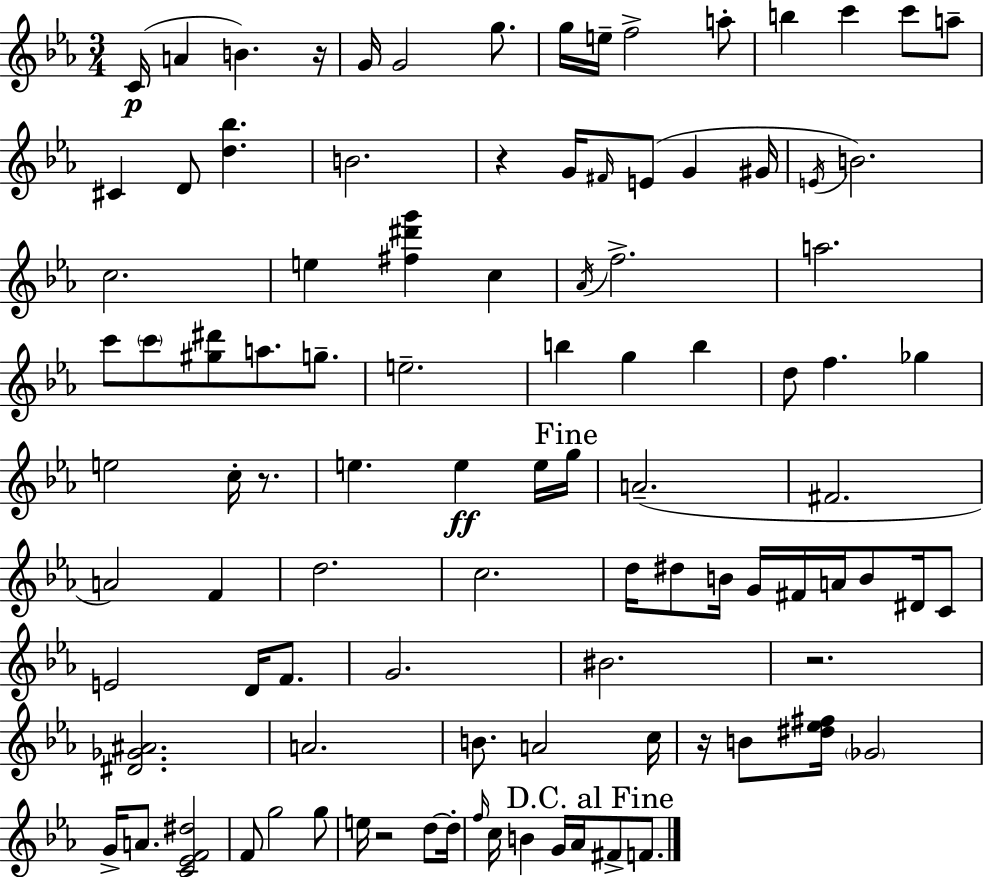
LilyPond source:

{
  \clef treble
  \numericTimeSignature
  \time 3/4
  \key ees \major
  c'16(\p a'4 b'4.) r16 | g'16 g'2 g''8. | g''16 e''16-- f''2-> a''8-. | b''4 c'''4 c'''8 a''8-- | \break cis'4 d'8 <d'' bes''>4. | b'2. | r4 g'16 \grace { fis'16 } e'8( g'4 gis'16 | \acciaccatura { e'16 }) b'2. | \break c''2. | e''4 <fis'' dis''' g'''>4 c''4 | \acciaccatura { aes'16 } f''2.-> | a''2. | \break c'''8 \parenthesize c'''8 <gis'' dis'''>8 a''8. g''8.-- | e''2.-- | b''4 g''4 b''4 | d''8 f''4. ges''4 | \break e''2 c''16-. r8. | e''4. e''4\ff e''16 g''16 | \once \override Score.RehearsalMark.break-visibility = #begin-of-line-invisible \once \override Score.RehearsalMark.self-alignment-X = #RIGHT \mark "Fine" a'2.--( | fis'2. | \break a'2) f'4 | d''2. | c''2. | d''16 dis''8 b'16 g'16 fis'16 a'16 b'8 dis'16 c'8 | \break e'2 d'16 f'8. | g'2. | bis'2. | r2. | \break <dis' ges' ais'>2. | a'2. | b'8. a'2 c''16 | r16 b'8 <dis'' ees'' fis''>16 \parenthesize ges'2 | \break g'16-> a'8. <c' ees' f' dis''>2 | f'8 g''2 g''8 | e''16 r2 d''8~ d''16-. | \grace { f''16 } c''16 b'4 g'16 aes'16 fis'8-> f'8. | \break \once \override Score.RehearsalMark.break-visibility = #begin-of-line-invisible \once \override Score.RehearsalMark.self-alignment-X = #RIGHT \mark "D.C. al Fine" \bar "|."
}